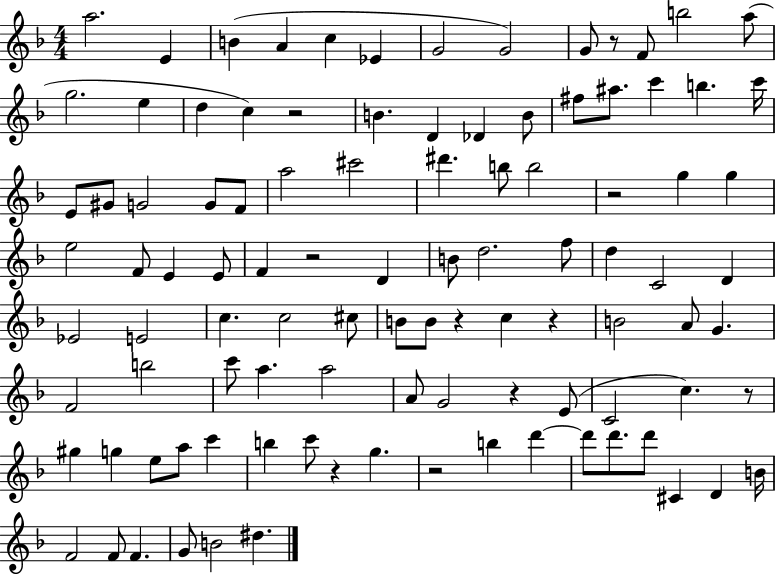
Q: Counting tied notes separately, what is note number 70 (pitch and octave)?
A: C5